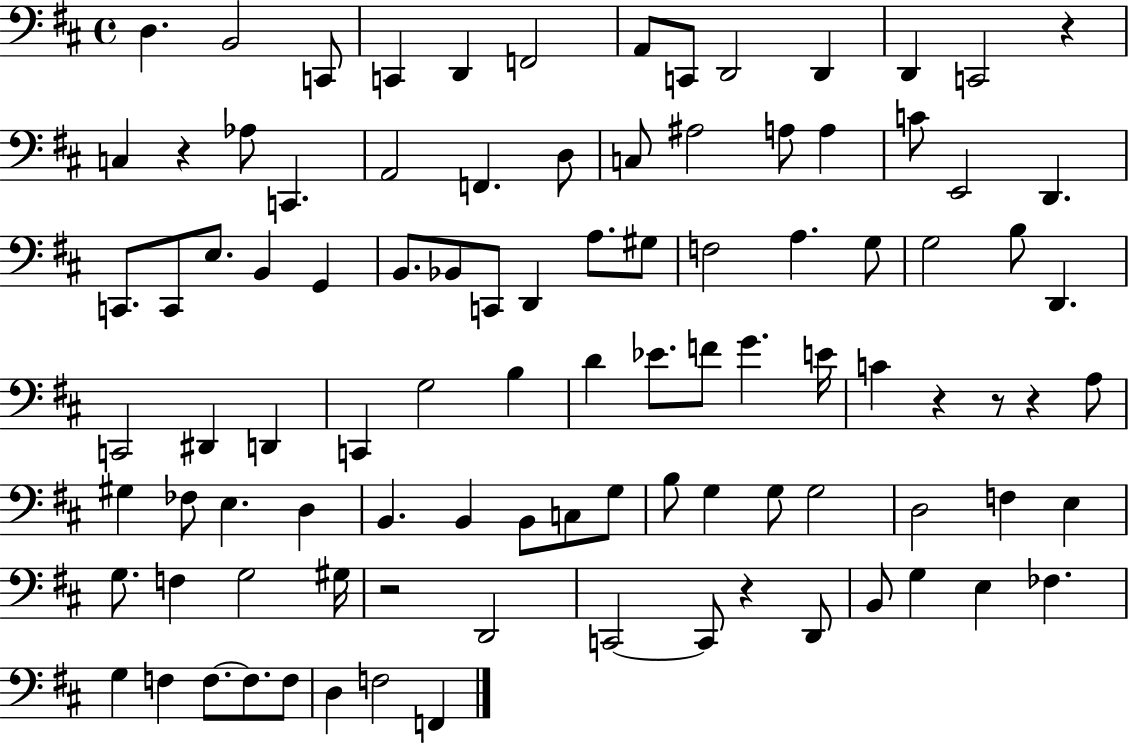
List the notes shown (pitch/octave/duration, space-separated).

D3/q. B2/h C2/e C2/q D2/q F2/h A2/e C2/e D2/h D2/q D2/q C2/h R/q C3/q R/q Ab3/e C2/q. A2/h F2/q. D3/e C3/e A#3/h A3/e A3/q C4/e E2/h D2/q. C2/e. C2/e E3/e. B2/q G2/q B2/e. Bb2/e C2/e D2/q A3/e. G#3/e F3/h A3/q. G3/e G3/h B3/e D2/q. C2/h D#2/q D2/q C2/q G3/h B3/q D4/q Eb4/e. F4/e G4/q. E4/s C4/q R/q R/e R/q A3/e G#3/q Fb3/e E3/q. D3/q B2/q. B2/q B2/e C3/e G3/e B3/e G3/q G3/e G3/h D3/h F3/q E3/q G3/e. F3/q G3/h G#3/s R/h D2/h C2/h C2/e R/q D2/e B2/e G3/q E3/q Fb3/q. G3/q F3/q F3/e. F3/e. F3/e D3/q F3/h F2/q